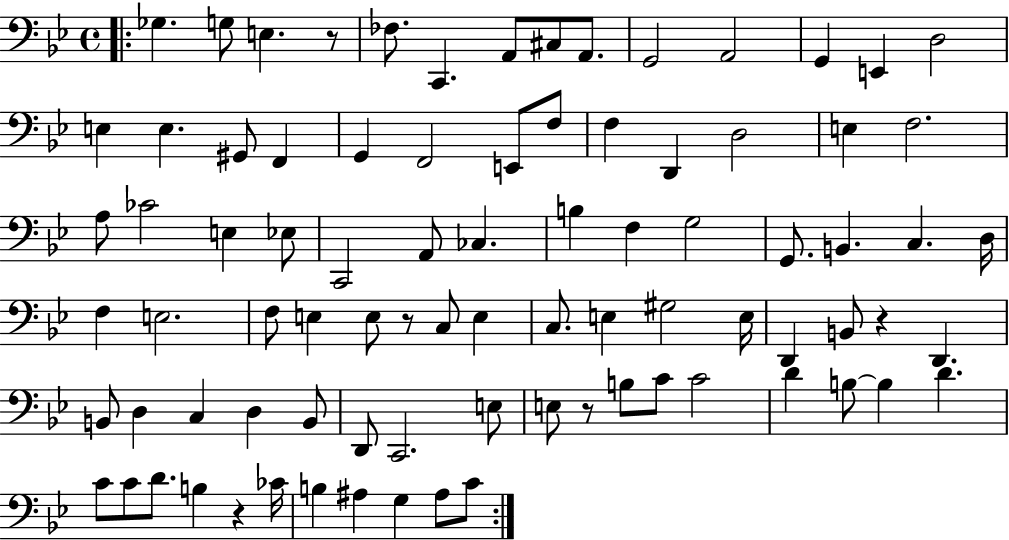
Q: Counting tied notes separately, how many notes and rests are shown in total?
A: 85